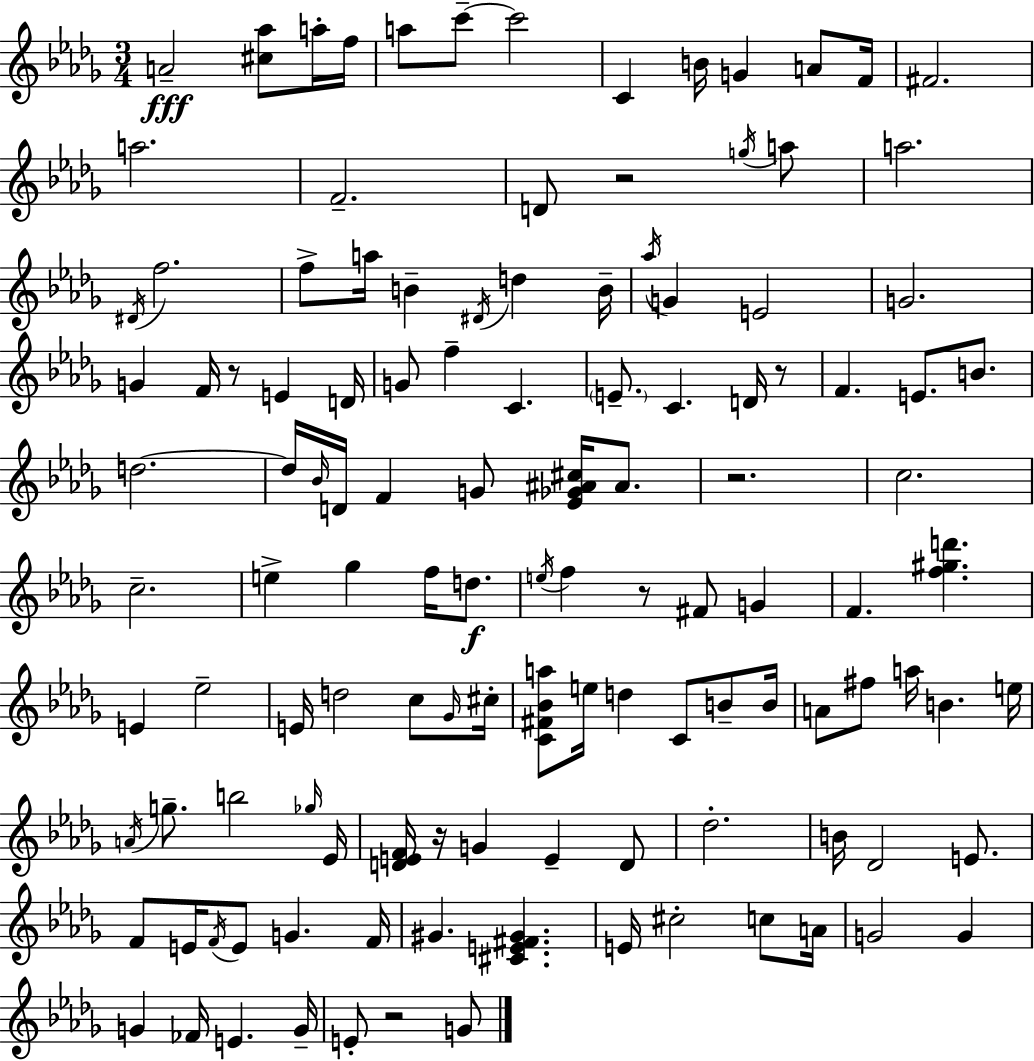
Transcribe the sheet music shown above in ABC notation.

X:1
T:
M:3/4
L:1/8
K:Bbm
!fff!!tenuto!=A4 [^c_a] .=a/2 f/2 | =a !tenuto!c'- c'4 | C2 =B/2 =G2 =A F/2 | ^F6 |
=a6 | !tenuto!F6 | =D z4 {/=g/2} =a | =a6 |
{/^D/2} f6 | !accent!f =a/2 !tenuto!=B2 {/^D/2} =d2 !tenuto!=B/2 | {/a/2} =G2 =E4 | =G6 |
=G2 F/2 z =E2 =D/2 | =G !tenuto!f2 C3 | !tenuto!=E3/2 C3 =D/2 z | F3 =E3/2 =B3/2 |
=d6- | =d/2 {B/2} =D/2 F2 =G [E_G^A^c]/2 ^A3/2 | z6 | c6 |
!tenuto!c6 | !accent!=e2 g2 f/2 !f!=d3/2 | {/=e/2} f2 z ^F =G2 | F3 [f^g=d']3 |
=E2 !tenuto!_e4 | =E/2 =d4 c {G/2} .^c/2 | [C^FB=a] =e/2 =d2 C !tenuto!=B =B/2 | =A ^f =a/2 =B3 =e/2 |
{/=A/2} !tenuto!=g3/2 =b4 {_g/2} E/2 | [=D=EF]/2 z/2 =G2 !tenuto!=E2 =D | .d6 | =B/2 D4 =E3/2 |
F =E/2 {/F/2} =E =G3 F/2 | ^G3 [^C=E^F^G]3 | =E/2 .^c4 =c =A/2 | =G4 =G2 |
=G2 _F/2 =E3 !tenuto!=G/2 | .=E z4 =G |]